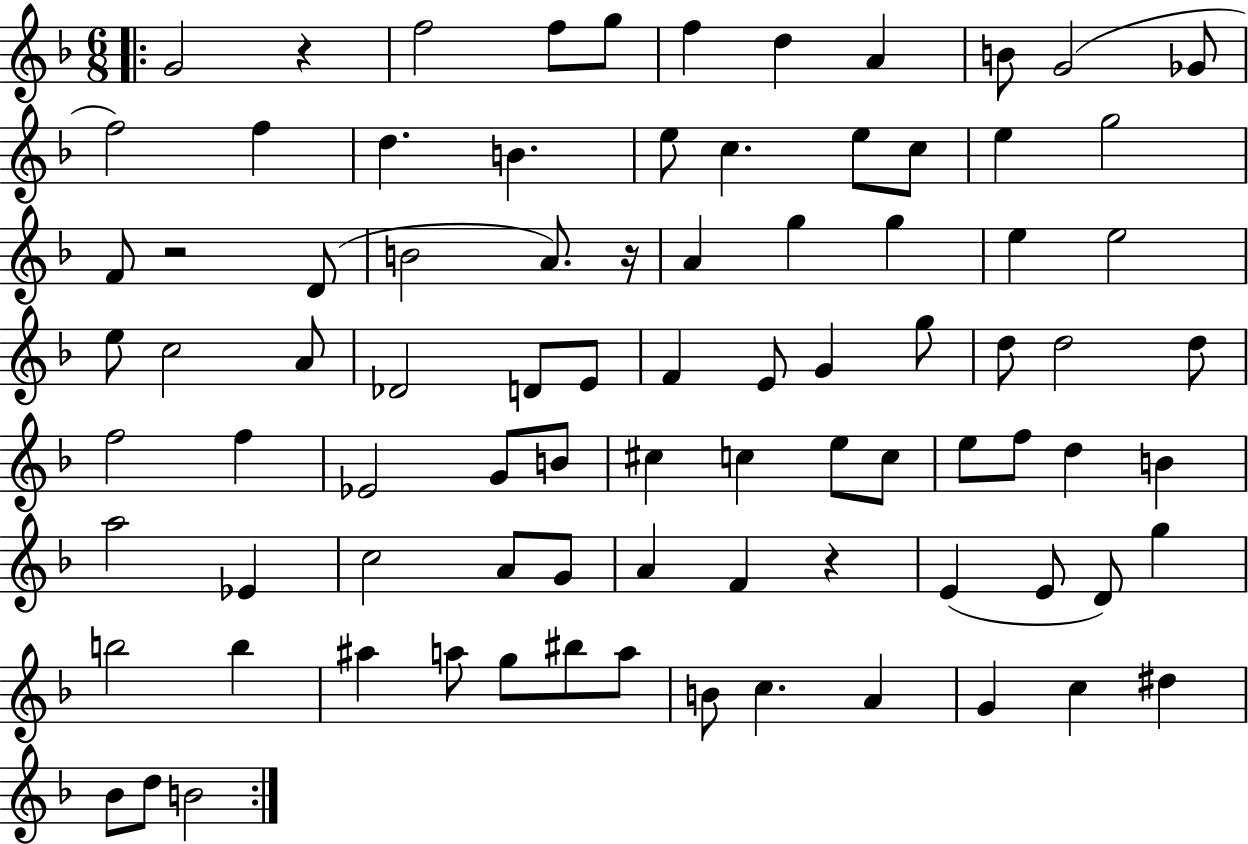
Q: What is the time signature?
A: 6/8